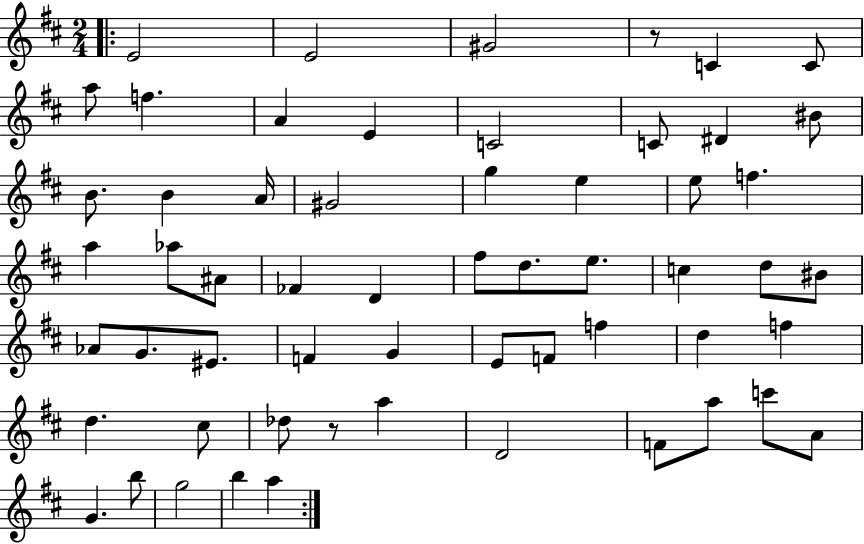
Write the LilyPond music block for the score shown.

{
  \clef treble
  \numericTimeSignature
  \time 2/4
  \key d \major
  \repeat volta 2 { \bar ".|:" e'2 | e'2 | gis'2 | r8 c'4 c'8 | \break a''8 f''4. | a'4 e'4 | c'2 | c'8 dis'4 bis'8 | \break b'8. b'4 a'16 | gis'2 | g''4 e''4 | e''8 f''4. | \break a''4 aes''8 ais'8 | fes'4 d'4 | fis''8 d''8. e''8. | c''4 d''8 bis'8 | \break aes'8 g'8. eis'8. | f'4 g'4 | e'8 f'8 f''4 | d''4 f''4 | \break d''4. cis''8 | des''8 r8 a''4 | d'2 | f'8 a''8 c'''8 a'8 | \break g'4. b''8 | g''2 | b''4 a''4 | }
}